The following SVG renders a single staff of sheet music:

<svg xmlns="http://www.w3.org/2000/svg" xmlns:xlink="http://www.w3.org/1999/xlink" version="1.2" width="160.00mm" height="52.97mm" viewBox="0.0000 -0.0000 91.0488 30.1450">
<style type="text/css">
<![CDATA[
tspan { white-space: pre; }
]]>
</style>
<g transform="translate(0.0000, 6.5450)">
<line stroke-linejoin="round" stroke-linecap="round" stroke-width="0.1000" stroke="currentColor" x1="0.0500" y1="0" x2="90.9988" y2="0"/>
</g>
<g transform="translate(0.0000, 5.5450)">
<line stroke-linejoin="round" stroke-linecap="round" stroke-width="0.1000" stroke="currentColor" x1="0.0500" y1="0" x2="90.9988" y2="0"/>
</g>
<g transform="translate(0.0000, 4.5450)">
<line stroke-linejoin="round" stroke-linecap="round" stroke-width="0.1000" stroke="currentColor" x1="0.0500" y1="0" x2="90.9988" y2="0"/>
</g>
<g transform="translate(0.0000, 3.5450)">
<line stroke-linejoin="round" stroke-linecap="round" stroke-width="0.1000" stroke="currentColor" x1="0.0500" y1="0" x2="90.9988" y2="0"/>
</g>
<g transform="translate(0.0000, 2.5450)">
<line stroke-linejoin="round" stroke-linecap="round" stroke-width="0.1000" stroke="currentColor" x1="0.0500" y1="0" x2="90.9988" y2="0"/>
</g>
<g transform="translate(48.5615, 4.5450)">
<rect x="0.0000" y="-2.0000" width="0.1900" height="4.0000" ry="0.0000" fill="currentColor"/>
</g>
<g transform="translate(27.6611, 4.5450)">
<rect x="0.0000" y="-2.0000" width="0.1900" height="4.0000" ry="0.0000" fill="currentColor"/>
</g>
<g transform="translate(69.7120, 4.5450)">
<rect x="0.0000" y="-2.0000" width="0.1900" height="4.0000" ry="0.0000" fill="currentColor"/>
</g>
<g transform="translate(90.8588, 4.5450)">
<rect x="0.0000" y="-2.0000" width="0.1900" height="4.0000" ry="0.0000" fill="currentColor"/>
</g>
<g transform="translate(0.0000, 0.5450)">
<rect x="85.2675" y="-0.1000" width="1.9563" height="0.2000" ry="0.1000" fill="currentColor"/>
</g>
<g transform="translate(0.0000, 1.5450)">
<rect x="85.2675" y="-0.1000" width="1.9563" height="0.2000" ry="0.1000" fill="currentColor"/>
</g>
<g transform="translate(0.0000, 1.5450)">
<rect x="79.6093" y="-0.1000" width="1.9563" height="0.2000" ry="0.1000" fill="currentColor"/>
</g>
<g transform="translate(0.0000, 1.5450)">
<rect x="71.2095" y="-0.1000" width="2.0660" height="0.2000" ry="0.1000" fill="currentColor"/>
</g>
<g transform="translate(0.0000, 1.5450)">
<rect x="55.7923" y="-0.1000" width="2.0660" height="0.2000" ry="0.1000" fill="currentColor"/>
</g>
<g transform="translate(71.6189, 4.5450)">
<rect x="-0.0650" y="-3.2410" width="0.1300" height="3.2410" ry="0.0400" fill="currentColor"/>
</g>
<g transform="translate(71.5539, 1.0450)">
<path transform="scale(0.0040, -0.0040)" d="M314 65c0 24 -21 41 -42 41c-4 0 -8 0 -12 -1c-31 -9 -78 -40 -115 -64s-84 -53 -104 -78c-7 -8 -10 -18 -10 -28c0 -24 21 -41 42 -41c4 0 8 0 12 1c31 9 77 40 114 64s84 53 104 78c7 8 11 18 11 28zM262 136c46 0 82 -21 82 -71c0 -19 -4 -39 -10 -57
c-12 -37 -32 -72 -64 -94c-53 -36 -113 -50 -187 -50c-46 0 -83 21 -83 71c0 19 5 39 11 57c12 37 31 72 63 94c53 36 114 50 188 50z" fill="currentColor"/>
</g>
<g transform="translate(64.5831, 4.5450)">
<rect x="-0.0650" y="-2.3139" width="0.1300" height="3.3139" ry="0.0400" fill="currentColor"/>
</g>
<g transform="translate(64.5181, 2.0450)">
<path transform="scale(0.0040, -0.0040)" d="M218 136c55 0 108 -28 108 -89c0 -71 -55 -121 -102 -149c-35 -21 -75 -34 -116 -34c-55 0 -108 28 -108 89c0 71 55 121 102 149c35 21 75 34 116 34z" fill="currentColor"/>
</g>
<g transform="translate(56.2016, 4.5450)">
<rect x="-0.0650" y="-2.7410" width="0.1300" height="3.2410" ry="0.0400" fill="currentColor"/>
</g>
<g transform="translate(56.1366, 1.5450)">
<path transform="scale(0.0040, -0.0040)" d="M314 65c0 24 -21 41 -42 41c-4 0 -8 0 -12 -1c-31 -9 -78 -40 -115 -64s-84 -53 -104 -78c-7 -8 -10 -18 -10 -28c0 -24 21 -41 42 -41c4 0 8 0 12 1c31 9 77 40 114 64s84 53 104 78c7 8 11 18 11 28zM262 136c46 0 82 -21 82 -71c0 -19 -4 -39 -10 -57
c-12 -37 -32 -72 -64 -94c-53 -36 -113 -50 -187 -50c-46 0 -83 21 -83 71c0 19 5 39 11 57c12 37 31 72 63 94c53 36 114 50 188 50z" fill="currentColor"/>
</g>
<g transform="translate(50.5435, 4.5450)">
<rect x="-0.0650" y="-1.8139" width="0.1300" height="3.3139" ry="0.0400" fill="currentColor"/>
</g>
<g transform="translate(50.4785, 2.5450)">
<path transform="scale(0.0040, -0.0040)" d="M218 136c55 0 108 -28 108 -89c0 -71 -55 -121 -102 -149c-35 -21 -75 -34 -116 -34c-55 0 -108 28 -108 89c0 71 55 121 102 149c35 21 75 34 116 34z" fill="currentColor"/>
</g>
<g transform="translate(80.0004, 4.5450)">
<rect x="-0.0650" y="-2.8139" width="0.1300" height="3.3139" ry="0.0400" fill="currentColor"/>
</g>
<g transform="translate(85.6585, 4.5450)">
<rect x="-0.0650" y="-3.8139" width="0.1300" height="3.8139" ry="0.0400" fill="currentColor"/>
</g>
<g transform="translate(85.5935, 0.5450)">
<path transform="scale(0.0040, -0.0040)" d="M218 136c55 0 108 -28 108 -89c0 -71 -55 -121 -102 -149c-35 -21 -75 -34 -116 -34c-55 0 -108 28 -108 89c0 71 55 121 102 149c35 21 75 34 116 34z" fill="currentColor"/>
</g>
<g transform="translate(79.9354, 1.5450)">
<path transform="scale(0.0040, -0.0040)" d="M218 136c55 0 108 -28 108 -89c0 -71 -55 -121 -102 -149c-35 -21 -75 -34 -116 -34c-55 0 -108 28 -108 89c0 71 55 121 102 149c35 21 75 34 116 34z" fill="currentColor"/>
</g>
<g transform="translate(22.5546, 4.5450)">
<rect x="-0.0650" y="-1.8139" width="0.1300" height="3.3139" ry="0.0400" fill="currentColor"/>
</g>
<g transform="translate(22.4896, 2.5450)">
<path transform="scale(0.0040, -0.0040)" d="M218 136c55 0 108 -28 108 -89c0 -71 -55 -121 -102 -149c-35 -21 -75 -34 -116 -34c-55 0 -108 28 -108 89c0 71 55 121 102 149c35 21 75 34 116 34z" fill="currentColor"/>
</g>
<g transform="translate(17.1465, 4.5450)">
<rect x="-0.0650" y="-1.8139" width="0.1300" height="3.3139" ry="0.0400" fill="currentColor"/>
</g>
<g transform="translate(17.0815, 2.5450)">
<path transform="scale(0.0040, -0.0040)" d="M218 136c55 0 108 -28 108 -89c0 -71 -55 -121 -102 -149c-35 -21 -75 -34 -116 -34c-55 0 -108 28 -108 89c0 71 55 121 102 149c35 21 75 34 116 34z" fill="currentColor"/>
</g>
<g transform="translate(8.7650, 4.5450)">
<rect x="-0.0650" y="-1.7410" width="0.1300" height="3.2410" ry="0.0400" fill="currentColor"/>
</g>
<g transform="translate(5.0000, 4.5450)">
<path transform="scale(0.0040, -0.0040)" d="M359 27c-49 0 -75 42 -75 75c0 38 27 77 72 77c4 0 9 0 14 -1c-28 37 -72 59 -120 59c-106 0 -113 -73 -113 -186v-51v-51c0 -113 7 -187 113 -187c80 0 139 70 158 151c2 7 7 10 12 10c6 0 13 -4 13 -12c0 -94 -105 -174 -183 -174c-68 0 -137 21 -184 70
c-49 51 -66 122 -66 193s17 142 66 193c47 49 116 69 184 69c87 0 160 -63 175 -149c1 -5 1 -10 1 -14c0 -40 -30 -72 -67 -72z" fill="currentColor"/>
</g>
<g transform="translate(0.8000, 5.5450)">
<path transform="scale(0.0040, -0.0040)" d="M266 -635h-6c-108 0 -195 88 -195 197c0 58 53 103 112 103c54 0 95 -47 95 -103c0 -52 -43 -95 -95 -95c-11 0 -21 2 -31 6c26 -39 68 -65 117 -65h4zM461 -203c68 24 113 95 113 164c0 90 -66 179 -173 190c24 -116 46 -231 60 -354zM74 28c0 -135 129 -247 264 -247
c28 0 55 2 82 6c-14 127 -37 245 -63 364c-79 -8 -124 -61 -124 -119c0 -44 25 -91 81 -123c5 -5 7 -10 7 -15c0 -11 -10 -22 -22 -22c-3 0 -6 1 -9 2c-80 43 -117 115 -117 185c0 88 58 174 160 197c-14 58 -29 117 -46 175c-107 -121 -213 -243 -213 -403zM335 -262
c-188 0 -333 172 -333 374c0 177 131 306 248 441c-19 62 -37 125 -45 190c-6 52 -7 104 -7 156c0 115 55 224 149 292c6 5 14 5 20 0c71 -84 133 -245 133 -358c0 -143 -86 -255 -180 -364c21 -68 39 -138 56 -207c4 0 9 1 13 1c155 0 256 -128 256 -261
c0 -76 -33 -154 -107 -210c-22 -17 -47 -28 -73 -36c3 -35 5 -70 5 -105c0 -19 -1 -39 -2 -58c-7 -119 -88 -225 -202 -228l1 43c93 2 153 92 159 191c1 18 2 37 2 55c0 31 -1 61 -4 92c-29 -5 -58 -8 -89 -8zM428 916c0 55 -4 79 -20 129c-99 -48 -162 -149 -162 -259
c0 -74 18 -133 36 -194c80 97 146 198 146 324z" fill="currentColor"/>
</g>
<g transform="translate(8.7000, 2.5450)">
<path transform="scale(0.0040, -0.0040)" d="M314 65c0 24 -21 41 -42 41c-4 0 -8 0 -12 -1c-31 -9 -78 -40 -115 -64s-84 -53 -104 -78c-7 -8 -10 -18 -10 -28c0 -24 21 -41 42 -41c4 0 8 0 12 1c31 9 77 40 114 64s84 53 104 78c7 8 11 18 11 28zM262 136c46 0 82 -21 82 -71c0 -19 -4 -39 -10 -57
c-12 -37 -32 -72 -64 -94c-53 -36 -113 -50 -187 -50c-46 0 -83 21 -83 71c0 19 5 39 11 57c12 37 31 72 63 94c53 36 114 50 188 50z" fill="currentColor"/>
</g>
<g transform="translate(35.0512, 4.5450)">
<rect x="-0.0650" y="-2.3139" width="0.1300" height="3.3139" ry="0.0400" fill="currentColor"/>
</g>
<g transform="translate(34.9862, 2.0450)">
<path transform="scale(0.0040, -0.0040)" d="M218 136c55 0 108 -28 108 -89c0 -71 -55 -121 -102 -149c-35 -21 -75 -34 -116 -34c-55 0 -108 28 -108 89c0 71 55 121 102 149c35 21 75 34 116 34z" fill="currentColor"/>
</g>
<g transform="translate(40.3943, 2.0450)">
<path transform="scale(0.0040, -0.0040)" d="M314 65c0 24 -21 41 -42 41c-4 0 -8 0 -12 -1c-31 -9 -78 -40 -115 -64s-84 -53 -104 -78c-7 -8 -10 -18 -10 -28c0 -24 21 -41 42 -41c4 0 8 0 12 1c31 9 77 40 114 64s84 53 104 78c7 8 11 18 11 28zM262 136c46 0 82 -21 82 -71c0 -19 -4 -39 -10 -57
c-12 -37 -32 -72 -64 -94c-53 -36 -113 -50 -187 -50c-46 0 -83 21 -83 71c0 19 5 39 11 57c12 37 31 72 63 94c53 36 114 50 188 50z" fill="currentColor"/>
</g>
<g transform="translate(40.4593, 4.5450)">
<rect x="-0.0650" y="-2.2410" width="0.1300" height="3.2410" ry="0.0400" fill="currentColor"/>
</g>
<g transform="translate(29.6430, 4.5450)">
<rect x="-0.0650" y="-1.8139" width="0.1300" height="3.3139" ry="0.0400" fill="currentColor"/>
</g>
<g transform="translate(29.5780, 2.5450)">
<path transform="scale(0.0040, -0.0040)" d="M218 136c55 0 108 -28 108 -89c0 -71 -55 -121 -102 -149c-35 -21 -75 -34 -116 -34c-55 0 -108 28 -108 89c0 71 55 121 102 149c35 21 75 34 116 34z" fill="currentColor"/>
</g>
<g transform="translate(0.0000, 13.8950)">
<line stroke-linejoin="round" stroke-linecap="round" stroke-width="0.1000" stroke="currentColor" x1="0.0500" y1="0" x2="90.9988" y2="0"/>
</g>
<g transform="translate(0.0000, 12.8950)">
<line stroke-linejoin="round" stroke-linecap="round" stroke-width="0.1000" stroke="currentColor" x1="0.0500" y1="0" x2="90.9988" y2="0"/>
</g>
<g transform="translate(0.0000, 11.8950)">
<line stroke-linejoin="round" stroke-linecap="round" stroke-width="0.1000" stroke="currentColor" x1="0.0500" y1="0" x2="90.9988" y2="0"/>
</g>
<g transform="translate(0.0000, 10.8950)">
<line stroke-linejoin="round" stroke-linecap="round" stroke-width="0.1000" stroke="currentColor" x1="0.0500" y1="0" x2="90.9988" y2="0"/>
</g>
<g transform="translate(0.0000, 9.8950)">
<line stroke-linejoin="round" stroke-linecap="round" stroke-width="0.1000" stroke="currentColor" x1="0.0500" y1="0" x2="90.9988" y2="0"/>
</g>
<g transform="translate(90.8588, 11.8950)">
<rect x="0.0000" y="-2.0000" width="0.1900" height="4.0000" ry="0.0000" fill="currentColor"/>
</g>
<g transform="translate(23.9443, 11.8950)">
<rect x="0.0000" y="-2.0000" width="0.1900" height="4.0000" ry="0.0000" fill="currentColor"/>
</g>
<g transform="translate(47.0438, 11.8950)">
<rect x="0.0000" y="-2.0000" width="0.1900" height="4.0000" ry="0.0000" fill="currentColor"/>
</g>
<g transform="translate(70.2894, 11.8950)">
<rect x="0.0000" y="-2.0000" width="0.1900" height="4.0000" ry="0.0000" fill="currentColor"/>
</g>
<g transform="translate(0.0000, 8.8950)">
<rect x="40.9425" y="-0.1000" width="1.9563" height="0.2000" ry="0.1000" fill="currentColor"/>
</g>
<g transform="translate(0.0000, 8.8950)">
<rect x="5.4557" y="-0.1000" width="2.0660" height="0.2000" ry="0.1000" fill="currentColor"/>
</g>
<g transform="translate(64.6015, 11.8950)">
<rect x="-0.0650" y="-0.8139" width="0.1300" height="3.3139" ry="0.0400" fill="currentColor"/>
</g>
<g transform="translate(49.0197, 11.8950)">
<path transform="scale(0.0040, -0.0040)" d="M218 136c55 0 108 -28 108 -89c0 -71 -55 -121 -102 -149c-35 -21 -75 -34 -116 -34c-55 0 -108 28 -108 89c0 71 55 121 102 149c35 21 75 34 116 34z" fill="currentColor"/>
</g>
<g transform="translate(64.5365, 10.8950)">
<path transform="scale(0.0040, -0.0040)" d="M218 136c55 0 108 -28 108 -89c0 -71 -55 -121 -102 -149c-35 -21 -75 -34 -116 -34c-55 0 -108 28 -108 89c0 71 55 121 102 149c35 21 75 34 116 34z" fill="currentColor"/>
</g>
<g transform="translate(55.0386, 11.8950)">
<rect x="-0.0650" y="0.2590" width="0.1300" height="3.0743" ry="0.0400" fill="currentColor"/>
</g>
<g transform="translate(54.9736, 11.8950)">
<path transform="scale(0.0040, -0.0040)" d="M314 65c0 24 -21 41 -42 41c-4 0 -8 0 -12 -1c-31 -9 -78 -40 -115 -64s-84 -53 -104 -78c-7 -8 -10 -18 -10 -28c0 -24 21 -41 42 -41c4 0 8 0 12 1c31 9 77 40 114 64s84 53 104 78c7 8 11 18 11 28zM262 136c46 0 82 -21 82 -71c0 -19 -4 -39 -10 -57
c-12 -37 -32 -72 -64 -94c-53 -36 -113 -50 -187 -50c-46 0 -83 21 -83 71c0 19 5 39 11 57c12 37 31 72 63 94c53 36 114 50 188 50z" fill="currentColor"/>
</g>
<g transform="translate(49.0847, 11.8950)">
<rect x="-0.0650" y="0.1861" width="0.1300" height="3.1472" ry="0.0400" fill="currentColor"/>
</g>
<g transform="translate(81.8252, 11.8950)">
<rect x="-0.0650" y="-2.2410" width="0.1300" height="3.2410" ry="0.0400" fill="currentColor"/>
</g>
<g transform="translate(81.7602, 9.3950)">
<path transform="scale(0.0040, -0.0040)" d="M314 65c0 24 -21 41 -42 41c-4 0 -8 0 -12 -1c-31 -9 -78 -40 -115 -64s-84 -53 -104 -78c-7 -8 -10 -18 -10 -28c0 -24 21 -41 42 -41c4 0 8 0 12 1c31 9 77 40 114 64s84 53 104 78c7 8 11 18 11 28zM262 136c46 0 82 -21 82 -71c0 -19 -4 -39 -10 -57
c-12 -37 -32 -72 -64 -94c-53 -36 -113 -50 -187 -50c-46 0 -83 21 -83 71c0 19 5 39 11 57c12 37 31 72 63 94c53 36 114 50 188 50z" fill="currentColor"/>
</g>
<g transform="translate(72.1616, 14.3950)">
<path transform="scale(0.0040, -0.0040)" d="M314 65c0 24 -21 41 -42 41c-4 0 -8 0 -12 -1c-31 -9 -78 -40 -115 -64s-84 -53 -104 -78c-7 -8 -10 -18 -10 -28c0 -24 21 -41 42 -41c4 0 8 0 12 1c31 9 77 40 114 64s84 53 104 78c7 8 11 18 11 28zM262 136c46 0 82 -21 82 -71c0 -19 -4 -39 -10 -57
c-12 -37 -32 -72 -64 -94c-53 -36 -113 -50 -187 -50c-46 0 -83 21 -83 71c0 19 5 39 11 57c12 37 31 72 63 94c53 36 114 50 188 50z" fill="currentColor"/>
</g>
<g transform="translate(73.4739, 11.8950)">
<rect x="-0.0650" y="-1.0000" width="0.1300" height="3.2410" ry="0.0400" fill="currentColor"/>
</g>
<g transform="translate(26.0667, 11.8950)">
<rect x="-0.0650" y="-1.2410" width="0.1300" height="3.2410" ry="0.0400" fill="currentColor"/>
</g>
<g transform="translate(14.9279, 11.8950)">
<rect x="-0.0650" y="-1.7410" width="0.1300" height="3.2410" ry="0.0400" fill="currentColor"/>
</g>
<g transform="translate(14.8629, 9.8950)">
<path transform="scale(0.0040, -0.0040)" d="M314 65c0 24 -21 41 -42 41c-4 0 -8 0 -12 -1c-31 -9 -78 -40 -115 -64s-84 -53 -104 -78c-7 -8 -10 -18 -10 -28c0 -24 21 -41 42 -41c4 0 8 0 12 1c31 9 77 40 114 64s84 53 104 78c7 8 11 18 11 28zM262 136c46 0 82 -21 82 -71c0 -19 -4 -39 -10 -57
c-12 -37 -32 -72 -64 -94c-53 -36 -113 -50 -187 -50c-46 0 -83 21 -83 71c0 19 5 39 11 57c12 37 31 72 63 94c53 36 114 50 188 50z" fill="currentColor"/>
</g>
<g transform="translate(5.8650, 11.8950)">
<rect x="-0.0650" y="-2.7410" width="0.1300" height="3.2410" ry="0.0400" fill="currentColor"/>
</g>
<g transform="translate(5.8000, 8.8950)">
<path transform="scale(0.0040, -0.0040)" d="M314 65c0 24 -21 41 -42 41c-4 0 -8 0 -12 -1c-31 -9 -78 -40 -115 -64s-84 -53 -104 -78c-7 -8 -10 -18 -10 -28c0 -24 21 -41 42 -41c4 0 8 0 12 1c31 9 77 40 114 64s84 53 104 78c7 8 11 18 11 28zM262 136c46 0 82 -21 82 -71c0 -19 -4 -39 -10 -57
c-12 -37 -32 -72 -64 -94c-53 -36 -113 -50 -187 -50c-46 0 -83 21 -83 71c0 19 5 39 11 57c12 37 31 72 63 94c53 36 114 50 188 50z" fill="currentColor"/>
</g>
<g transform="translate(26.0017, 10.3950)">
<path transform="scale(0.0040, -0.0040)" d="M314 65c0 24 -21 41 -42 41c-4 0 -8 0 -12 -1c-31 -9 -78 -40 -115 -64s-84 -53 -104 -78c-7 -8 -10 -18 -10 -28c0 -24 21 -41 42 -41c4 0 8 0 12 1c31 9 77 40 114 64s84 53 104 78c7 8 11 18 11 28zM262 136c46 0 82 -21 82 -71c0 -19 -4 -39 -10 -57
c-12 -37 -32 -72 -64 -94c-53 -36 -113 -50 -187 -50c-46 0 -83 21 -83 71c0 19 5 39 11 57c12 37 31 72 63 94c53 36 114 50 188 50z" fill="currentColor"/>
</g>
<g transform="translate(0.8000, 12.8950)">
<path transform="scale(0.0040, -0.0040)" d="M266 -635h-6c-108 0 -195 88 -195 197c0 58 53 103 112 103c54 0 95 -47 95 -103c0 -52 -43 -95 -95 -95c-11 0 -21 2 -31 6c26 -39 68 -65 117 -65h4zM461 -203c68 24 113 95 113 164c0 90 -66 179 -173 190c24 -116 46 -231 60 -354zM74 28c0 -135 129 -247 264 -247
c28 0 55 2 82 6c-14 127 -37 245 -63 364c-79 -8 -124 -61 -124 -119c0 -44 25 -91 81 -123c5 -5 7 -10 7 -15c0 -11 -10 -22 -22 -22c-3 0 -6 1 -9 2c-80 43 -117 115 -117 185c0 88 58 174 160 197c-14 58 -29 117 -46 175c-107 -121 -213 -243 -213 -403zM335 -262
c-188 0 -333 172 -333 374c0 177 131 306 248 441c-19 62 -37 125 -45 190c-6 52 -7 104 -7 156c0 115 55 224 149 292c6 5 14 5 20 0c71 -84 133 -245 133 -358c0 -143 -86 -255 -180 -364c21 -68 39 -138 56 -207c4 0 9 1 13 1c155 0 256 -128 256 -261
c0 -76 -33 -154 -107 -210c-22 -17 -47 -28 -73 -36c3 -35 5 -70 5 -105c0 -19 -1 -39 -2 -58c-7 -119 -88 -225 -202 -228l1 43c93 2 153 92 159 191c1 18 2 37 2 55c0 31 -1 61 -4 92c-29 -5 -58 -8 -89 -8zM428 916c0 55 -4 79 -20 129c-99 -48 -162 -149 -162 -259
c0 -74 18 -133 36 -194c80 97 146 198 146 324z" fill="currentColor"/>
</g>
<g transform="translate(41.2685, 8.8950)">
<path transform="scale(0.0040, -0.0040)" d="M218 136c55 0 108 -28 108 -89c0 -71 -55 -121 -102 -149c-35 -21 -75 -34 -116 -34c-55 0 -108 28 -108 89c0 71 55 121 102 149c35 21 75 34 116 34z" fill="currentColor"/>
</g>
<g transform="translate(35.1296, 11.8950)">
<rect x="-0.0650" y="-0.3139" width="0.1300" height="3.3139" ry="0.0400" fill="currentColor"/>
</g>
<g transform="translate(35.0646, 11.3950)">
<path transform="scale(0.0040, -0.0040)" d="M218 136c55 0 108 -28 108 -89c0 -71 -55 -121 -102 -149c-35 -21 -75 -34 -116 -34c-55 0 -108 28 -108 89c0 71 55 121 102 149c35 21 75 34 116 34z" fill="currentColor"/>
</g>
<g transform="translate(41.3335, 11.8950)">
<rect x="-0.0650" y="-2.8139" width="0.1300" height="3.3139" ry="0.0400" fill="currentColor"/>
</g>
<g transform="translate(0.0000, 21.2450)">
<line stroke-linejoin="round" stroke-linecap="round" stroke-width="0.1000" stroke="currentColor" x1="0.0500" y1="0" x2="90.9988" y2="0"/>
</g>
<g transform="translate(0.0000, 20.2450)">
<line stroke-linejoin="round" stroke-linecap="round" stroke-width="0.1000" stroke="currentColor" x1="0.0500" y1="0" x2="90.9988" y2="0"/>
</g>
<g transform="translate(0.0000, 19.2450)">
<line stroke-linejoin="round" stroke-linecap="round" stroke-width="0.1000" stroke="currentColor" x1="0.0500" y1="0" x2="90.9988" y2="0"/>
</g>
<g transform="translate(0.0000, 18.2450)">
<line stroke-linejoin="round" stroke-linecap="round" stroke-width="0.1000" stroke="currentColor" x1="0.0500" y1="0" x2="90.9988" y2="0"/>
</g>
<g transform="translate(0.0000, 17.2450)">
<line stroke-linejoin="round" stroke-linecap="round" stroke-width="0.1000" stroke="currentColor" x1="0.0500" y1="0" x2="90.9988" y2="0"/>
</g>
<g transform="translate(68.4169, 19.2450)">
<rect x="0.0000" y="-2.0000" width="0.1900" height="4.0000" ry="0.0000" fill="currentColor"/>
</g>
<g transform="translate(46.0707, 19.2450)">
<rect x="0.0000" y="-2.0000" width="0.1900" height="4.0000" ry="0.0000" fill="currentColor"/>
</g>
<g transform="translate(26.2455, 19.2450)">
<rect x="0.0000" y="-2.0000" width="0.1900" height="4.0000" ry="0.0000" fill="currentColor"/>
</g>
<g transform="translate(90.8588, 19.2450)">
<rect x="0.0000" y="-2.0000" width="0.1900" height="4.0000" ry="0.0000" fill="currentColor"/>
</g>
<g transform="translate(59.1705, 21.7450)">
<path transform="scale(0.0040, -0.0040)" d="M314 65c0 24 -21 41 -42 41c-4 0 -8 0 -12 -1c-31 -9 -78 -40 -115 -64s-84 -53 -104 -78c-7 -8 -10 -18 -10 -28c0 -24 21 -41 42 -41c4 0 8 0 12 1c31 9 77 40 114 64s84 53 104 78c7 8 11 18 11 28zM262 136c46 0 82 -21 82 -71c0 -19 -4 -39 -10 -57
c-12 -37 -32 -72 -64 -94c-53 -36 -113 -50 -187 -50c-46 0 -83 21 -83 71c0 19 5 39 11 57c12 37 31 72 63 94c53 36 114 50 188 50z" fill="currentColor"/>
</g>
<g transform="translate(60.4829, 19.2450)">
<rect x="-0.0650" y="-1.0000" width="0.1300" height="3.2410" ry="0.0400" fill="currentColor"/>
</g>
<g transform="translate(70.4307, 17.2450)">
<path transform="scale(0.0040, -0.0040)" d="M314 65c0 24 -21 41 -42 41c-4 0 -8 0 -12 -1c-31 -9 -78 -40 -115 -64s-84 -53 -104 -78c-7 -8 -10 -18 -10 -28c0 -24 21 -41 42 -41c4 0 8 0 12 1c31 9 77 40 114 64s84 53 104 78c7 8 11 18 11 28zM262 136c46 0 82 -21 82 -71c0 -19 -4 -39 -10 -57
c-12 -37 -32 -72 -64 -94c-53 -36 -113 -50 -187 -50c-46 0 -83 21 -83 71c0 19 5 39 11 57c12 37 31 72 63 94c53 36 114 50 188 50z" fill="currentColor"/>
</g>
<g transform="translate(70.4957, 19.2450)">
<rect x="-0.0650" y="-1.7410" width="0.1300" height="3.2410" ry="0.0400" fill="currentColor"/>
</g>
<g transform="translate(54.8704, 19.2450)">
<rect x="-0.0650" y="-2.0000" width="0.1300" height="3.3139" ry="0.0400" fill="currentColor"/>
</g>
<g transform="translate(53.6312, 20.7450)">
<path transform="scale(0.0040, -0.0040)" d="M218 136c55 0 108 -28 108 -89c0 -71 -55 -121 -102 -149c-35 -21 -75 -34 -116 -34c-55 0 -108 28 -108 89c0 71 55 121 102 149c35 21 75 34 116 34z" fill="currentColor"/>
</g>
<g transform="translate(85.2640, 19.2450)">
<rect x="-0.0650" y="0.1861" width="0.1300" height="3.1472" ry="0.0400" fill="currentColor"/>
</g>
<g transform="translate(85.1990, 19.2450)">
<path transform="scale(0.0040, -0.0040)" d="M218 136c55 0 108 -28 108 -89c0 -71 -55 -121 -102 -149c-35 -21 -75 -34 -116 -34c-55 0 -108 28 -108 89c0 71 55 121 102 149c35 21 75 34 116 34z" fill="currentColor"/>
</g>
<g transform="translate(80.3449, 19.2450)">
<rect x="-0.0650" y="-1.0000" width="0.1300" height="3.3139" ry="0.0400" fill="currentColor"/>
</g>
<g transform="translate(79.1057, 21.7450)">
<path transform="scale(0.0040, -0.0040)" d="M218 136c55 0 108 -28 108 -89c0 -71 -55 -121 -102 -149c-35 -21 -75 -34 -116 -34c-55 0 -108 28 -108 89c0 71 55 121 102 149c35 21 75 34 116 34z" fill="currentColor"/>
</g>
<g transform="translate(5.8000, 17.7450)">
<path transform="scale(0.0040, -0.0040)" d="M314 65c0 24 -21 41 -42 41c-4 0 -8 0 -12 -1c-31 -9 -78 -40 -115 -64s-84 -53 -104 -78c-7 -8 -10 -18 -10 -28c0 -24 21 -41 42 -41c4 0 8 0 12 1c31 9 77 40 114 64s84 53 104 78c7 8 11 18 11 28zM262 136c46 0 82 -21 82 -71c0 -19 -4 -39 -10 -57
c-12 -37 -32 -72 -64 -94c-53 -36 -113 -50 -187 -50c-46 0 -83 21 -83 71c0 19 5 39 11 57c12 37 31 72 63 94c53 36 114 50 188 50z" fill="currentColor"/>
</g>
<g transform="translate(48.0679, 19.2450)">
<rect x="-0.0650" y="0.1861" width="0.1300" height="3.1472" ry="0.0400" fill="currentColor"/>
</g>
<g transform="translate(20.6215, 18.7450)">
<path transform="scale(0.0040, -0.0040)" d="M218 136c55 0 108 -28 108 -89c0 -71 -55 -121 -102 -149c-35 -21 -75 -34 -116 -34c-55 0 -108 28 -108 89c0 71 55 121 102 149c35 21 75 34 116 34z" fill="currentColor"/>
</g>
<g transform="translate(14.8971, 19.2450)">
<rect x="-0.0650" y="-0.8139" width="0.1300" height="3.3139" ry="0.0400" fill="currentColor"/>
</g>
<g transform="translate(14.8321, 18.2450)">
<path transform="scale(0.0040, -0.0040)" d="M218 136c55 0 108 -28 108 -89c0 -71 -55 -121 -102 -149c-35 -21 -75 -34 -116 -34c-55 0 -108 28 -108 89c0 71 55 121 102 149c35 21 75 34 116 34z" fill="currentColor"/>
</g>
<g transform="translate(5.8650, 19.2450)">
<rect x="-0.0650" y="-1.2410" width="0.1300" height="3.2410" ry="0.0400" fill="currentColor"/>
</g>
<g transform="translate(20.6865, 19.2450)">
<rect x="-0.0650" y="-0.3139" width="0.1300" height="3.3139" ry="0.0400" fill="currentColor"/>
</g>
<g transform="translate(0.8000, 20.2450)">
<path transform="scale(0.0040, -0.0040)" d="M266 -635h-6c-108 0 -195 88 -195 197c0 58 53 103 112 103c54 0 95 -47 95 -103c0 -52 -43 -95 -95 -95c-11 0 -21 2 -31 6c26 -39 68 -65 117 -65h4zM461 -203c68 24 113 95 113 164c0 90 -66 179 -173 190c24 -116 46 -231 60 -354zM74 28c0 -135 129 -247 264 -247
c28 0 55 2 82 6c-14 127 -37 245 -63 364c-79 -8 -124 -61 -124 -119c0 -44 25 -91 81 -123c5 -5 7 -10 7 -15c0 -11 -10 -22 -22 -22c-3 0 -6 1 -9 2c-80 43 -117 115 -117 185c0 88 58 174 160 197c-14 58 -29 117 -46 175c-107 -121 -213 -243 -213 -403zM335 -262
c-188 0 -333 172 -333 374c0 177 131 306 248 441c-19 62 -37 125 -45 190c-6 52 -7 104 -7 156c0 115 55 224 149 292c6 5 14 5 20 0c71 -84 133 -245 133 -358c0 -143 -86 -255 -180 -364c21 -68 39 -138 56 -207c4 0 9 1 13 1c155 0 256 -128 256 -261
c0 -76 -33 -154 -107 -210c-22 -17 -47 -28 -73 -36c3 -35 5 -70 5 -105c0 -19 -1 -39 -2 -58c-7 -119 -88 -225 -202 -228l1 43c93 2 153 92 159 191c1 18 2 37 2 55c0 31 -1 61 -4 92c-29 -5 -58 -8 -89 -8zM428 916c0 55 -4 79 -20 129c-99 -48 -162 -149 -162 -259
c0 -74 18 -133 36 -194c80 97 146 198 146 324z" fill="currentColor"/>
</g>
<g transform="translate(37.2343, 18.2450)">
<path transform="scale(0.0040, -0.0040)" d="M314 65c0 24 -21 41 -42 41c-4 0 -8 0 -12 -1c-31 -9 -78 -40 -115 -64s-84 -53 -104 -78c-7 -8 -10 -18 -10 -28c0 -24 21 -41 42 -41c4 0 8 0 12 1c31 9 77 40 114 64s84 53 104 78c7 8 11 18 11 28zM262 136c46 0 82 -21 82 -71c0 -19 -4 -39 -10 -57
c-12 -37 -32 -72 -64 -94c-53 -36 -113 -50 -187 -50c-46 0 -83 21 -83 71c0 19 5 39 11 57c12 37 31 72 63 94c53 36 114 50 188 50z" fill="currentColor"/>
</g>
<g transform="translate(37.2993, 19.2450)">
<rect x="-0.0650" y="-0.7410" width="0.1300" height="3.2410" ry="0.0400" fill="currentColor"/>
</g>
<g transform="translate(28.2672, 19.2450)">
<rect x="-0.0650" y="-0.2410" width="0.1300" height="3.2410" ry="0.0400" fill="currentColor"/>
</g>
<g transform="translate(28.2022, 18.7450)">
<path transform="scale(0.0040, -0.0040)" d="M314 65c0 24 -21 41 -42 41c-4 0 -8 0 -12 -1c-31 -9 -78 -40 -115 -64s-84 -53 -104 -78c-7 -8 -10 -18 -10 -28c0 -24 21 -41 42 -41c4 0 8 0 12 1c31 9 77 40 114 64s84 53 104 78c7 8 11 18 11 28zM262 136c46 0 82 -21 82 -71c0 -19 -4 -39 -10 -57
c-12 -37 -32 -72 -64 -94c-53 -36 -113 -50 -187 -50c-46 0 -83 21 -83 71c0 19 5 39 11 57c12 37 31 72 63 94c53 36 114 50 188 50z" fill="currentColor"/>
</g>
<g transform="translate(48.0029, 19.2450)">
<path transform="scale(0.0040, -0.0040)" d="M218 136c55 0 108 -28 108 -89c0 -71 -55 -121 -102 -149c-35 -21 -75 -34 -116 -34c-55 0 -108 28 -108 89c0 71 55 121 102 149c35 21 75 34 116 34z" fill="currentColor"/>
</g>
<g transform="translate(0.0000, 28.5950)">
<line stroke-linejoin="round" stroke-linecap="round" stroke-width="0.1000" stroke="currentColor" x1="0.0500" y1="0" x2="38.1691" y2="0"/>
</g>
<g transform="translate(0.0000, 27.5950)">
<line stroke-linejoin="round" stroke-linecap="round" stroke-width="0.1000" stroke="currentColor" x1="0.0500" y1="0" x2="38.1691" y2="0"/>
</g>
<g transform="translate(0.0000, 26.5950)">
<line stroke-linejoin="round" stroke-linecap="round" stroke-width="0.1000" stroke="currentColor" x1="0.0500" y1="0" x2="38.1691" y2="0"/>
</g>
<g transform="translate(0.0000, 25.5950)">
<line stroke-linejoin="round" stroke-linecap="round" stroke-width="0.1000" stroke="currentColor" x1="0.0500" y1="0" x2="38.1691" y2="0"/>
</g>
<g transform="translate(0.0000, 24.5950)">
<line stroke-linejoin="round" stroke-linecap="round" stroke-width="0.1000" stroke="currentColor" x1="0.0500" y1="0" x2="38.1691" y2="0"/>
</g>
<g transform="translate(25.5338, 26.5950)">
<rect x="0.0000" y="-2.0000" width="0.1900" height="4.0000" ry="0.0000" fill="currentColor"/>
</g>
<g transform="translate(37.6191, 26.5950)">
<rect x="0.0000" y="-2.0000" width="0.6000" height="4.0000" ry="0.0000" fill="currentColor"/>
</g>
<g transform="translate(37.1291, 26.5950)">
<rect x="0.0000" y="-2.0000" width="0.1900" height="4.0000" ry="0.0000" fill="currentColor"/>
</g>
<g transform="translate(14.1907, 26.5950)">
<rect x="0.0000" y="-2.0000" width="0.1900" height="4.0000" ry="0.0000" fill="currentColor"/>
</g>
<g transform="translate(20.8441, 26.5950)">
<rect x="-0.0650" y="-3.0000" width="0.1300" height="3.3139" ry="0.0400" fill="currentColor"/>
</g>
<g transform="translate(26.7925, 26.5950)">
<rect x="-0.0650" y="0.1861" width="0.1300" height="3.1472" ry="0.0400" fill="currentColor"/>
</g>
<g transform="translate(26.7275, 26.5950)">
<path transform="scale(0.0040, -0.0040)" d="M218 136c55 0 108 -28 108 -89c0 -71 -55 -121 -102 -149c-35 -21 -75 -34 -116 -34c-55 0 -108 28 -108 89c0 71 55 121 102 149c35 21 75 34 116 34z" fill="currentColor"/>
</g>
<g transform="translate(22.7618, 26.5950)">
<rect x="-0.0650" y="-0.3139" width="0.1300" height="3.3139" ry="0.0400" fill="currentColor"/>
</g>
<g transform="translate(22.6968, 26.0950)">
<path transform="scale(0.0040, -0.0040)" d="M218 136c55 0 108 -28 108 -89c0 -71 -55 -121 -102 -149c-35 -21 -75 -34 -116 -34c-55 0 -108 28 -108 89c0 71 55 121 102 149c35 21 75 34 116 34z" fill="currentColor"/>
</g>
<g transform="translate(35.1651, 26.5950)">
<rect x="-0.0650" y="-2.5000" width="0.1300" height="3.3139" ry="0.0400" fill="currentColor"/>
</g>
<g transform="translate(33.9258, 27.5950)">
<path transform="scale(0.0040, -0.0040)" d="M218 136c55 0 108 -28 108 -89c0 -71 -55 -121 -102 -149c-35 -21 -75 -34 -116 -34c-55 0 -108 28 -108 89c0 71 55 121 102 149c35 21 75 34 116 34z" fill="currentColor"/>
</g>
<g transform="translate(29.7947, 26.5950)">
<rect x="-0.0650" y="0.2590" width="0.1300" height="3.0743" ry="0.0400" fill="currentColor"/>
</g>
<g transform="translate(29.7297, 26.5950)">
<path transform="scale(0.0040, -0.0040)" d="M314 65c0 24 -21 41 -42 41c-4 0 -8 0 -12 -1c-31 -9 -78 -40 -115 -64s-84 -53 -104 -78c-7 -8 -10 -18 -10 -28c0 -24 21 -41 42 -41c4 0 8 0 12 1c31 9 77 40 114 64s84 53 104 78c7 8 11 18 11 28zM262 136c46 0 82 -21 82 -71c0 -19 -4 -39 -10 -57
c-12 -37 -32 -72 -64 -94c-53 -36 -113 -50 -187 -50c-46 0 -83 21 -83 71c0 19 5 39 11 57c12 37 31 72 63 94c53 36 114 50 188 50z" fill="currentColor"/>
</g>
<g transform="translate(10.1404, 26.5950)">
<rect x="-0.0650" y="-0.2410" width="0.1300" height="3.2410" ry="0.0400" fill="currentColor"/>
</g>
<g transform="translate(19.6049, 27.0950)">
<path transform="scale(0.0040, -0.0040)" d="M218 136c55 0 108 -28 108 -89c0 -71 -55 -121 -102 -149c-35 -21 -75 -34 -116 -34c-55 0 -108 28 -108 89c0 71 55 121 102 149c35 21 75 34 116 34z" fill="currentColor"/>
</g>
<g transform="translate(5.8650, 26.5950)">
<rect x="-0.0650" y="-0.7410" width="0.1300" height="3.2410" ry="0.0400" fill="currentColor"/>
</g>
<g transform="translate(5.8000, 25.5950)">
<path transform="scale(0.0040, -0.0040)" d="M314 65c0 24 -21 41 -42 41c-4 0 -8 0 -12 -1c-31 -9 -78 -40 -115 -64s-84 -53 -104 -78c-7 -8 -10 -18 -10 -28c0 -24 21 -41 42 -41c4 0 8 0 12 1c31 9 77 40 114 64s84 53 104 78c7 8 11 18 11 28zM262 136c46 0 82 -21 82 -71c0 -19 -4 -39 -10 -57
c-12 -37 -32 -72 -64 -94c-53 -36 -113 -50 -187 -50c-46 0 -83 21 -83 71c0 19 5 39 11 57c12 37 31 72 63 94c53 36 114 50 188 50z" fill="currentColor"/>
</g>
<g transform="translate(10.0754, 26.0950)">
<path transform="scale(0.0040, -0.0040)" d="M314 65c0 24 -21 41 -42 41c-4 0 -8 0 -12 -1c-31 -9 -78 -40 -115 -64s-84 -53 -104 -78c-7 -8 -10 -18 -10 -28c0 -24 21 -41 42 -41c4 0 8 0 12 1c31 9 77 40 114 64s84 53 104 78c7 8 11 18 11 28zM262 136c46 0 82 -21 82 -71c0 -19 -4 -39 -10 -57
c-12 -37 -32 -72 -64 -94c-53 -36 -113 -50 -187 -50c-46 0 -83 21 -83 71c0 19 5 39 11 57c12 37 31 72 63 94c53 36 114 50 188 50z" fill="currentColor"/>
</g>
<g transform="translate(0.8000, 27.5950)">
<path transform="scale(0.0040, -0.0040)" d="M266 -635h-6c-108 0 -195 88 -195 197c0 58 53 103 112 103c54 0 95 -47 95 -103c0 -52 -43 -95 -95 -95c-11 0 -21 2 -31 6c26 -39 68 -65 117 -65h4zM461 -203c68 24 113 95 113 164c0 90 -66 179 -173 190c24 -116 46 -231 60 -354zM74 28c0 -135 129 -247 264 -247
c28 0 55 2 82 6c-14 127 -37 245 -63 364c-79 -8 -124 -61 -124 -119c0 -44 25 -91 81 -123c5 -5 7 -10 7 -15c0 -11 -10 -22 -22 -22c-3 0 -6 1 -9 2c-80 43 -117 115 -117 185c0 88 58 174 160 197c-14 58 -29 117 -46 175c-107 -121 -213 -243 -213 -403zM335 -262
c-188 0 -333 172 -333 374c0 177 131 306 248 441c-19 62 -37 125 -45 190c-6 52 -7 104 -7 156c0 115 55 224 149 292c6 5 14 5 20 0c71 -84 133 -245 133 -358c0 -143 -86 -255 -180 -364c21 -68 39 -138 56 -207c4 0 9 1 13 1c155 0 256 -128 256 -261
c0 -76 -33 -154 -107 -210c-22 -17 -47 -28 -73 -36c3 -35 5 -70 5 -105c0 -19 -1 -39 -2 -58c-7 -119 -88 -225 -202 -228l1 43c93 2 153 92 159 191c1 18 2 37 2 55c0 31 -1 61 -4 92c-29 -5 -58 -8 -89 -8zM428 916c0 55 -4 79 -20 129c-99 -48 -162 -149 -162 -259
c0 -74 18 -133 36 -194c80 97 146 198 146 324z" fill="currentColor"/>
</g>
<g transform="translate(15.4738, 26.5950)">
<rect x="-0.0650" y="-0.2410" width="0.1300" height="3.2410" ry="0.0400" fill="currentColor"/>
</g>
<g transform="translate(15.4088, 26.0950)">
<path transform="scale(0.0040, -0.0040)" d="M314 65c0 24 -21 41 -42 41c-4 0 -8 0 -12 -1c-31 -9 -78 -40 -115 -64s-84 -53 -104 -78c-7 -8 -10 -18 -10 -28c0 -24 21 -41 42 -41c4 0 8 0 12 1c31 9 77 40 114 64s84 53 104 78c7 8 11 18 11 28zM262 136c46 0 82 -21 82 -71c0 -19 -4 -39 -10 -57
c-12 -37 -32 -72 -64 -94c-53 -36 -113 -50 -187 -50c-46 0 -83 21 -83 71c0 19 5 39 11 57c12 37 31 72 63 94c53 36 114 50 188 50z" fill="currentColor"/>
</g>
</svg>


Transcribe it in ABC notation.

X:1
T:
M:C
L:1/8
K:C
f4 f2 f2 | f2 g2 g4 | f2 a4 g2 | b4 a2 c'2 |
a4 f4 | e4 c2 a2 | B2 B4 d2 | D4 g4 |
e4 d2 c2 | c4 d4 | B2 F2 D4 | f4 D2 B2 |
d4 c4 | c4 A2 c2 | B2 B4 G2 |]